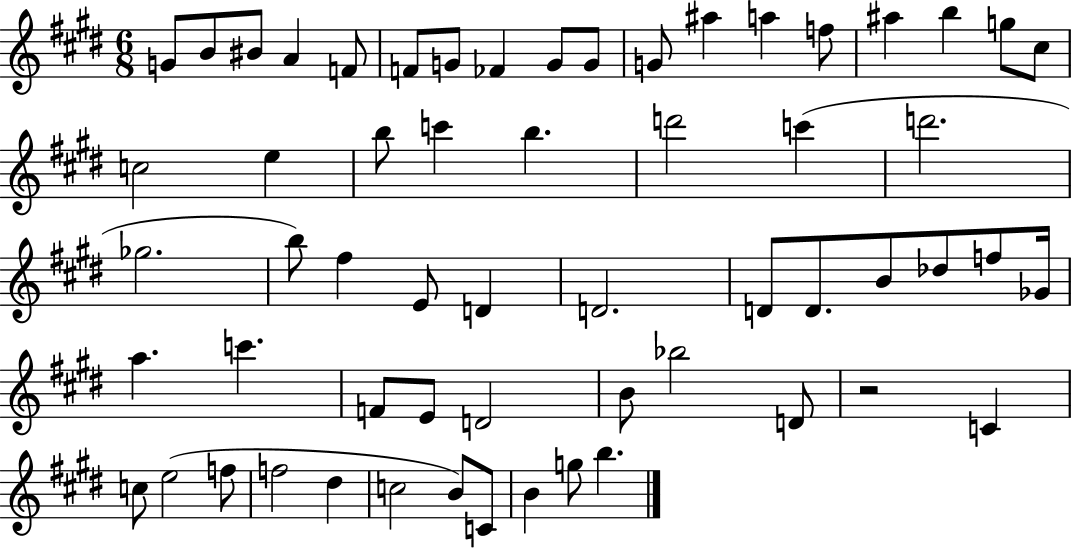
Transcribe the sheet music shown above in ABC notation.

X:1
T:
M:6/8
L:1/8
K:E
=G B ^B A2 =F | =F =G _F2 =G =G | =G ^a2 =a2 =f | ^a2 b2 =g c |
=c4 e2 | b =c'2 b3 | =d'4 (=c'2 | =d'6 |
_g6 | b) f2 E =D2 | =D6 | =D =D3/2 B _d =f _G/2 |
a3 =c'3 | =F E =D4 | B _b4 =D | z4 =C2 |
=c (e4 =f | =f4 d2 | =c4 B) =C | B2 =g b3 |]